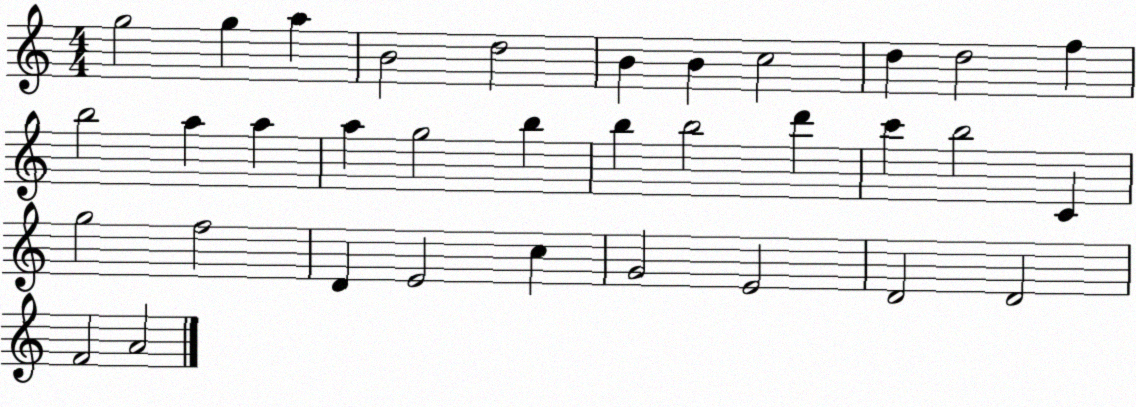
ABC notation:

X:1
T:
M:4/4
L:1/8
K:C
g4 g2 a2 | B4 d4 | B2 B2 c4 | d2 d4 f2 |
b4 a2 a2 | a2 g4 b2 | b2 b4 d'2 | c'2 b4 C2 |
g4 f4 | D2 E4 c2 | G4 E4 | D4 D4 |
F4 A4 |]